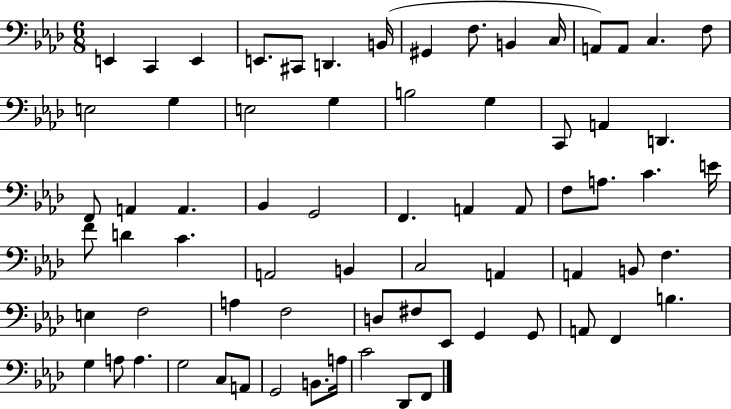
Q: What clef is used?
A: bass